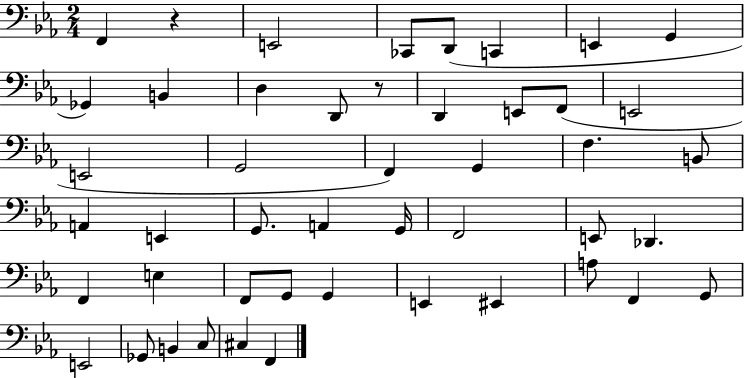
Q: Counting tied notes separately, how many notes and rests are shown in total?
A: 47